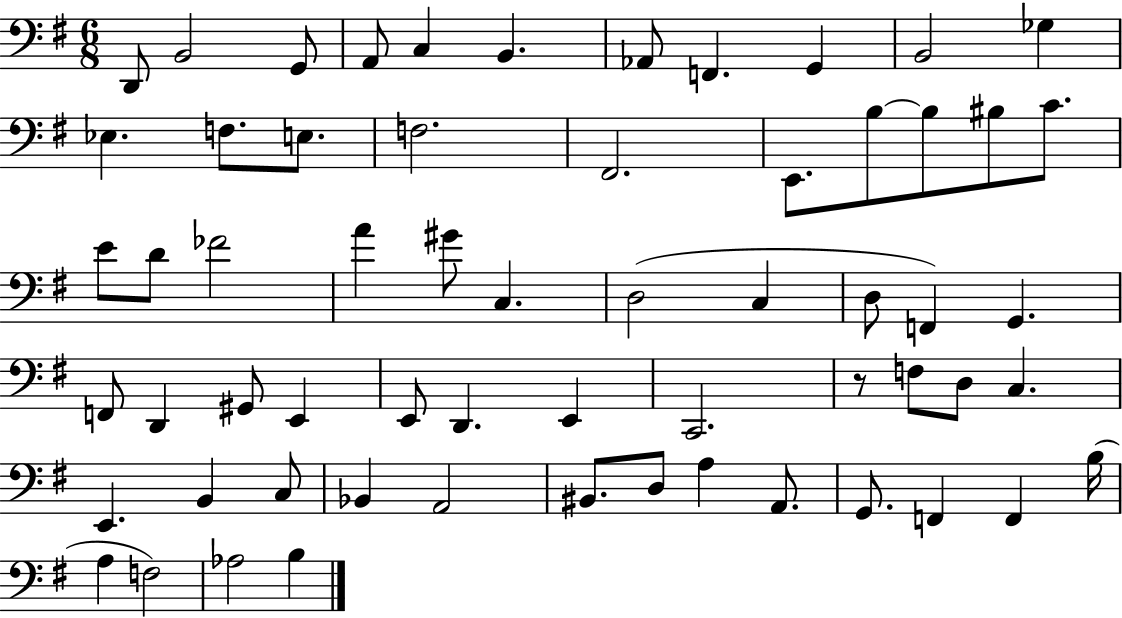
D2/e B2/h G2/e A2/e C3/q B2/q. Ab2/e F2/q. G2/q B2/h Gb3/q Eb3/q. F3/e. E3/e. F3/h. F#2/h. E2/e. B3/e B3/e B#3/e C4/e. E4/e D4/e Fb4/h A4/q G#4/e C3/q. D3/h C3/q D3/e F2/q G2/q. F2/e D2/q G#2/e E2/q E2/e D2/q. E2/q C2/h. R/e F3/e D3/e C3/q. E2/q. B2/q C3/e Bb2/q A2/h B#2/e. D3/e A3/q A2/e. G2/e. F2/q F2/q B3/s A3/q F3/h Ab3/h B3/q